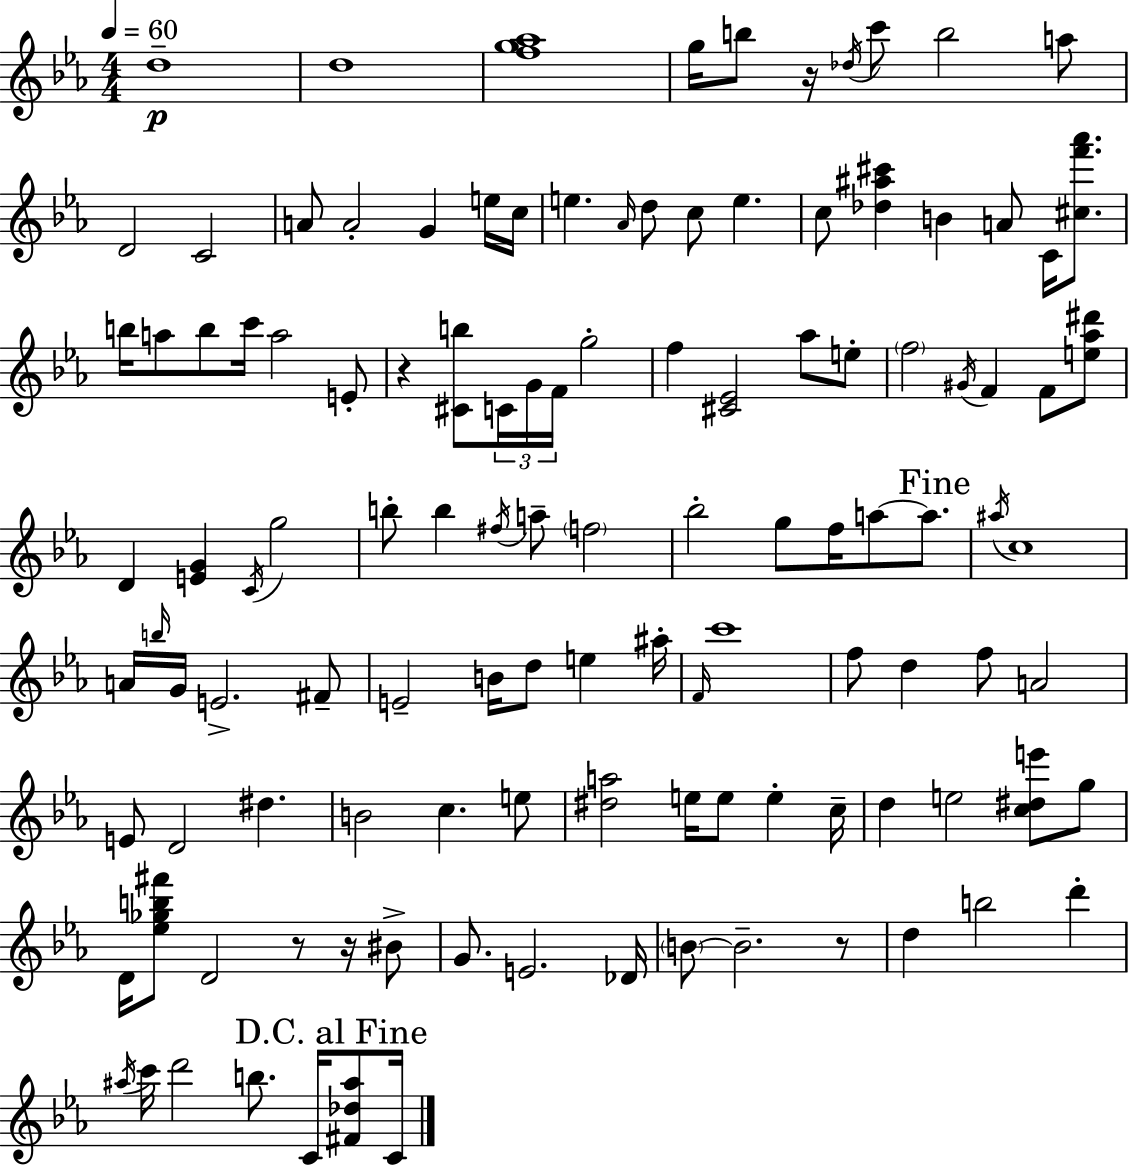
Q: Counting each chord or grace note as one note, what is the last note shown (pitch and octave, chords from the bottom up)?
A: C4